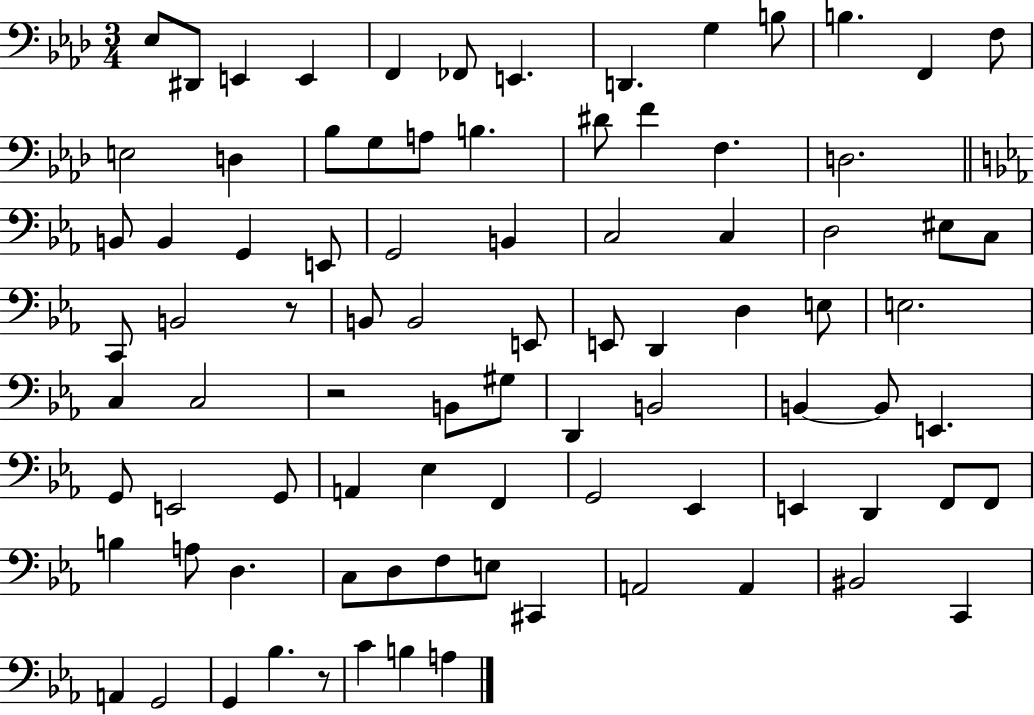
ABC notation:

X:1
T:
M:3/4
L:1/8
K:Ab clef=bass
E, ^D,, =E,,2 =E,,2 | F,,2 _F,, =E,,3 | =D,,3 G,2 =B, | =B,3 F,,2 F, |
=E,4 =D,2 | B, G, =A, =B,3 | ^D F2 F,3 | =D,6 ||
K:Cm clef=bass
=B,, =B,,2 G,,2 =E,, | G,,4 =B,,2 | C,4 C,2 | D,4 ^E, C, |
C,, =B,,4 z | =B,, =B,,4 =E,, | =E,, D,,2 D,2 =E, | =E,6 |
C,2 C,4 | z4 =B,, ^G, | D,,2 =B,,4 | =B,,2- =B,, =E,,3 |
G,, =E,,4 G,, | =A,,2 E,2 F,,2 | G,,4 E,,2 | =E,,2 D,,2 F,, F,, |
=B,2 =A, D,3 | C, D, F, =E, ^C,,2 | =A,,4 =A,,2 | ^B,,4 C,,2 |
=A,,2 G,,4 | G,,2 B,3 z | C2 =B,2 =A,2 |]